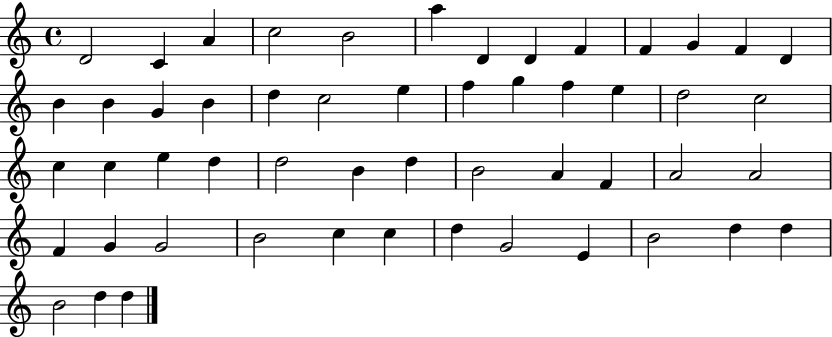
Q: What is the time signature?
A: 4/4